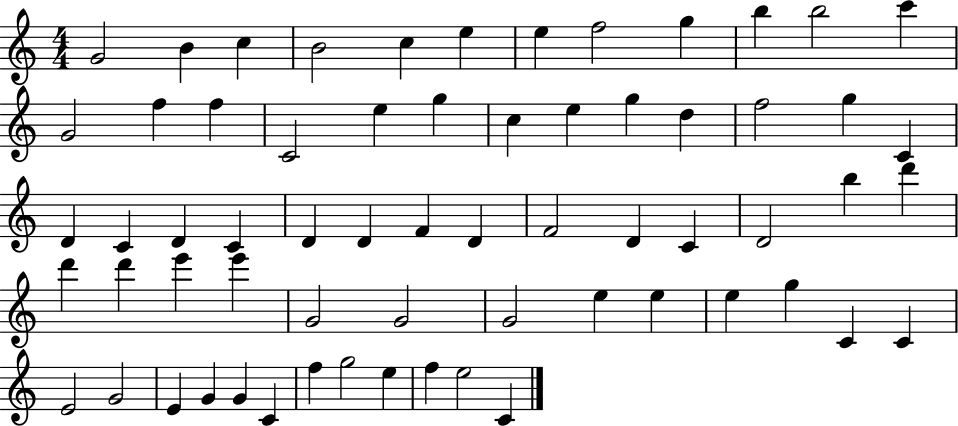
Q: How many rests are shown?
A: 0